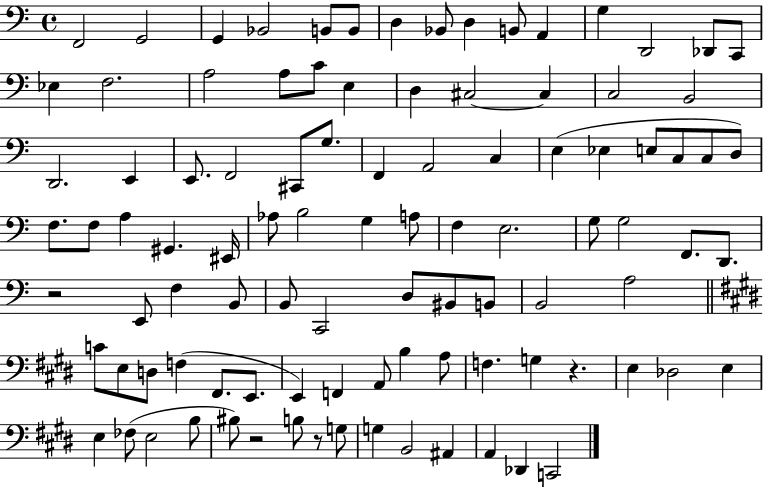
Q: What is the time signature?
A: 4/4